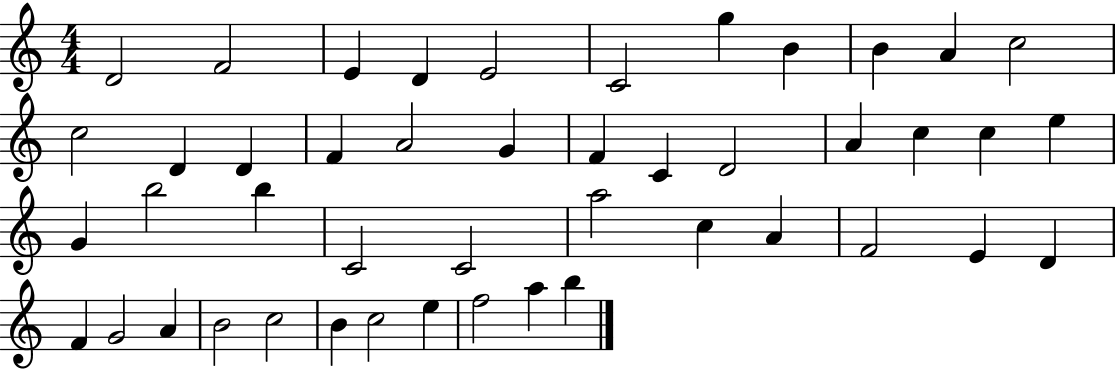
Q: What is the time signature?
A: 4/4